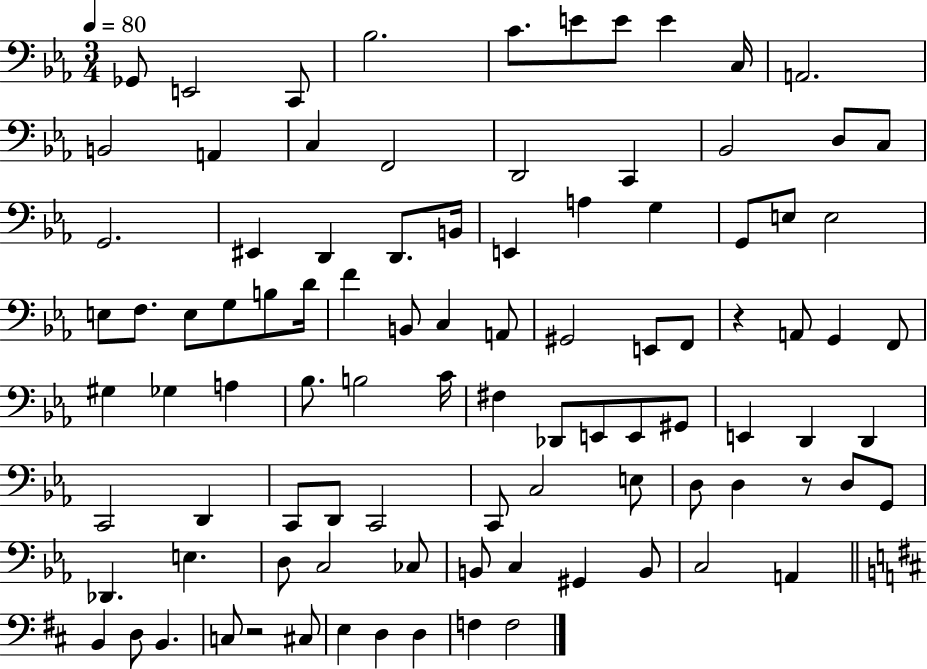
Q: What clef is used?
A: bass